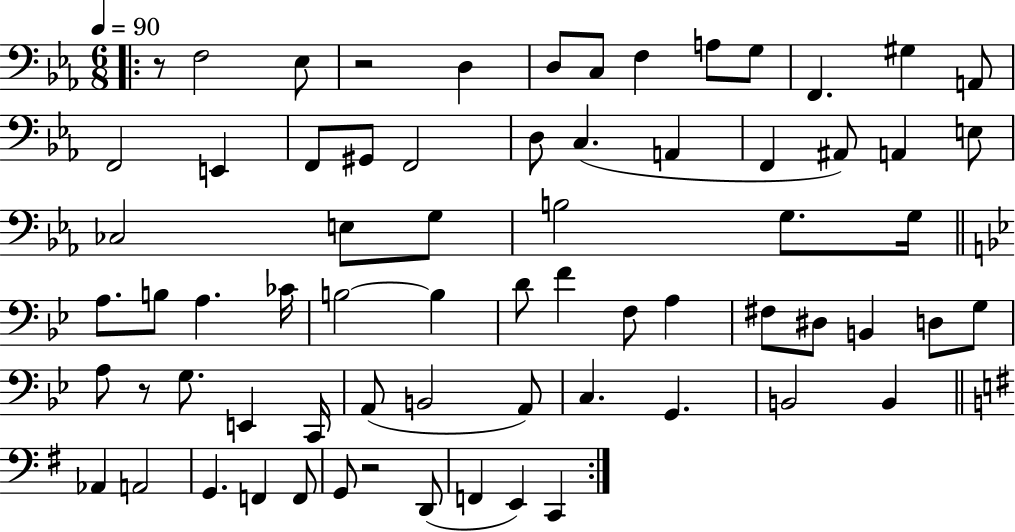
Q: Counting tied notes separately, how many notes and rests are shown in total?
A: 69